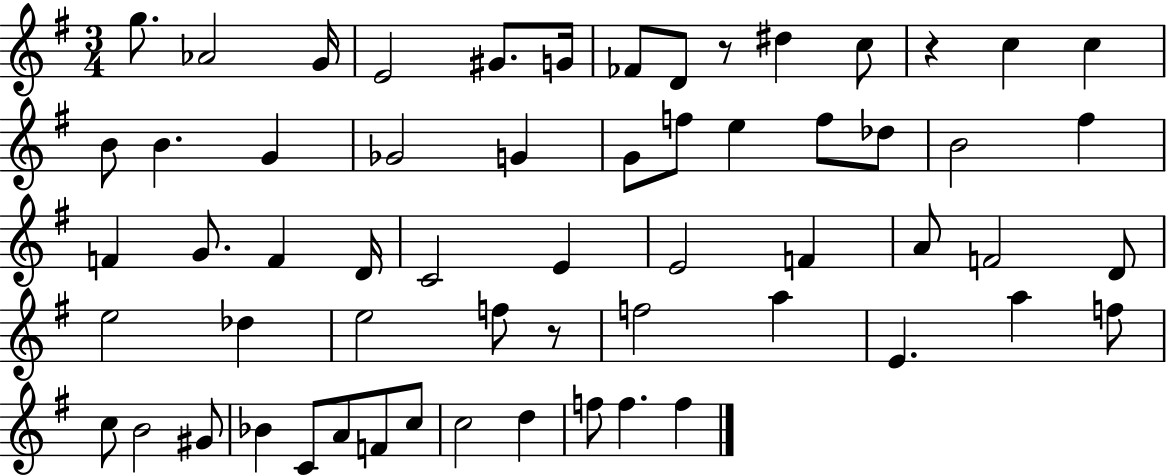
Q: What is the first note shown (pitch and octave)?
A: G5